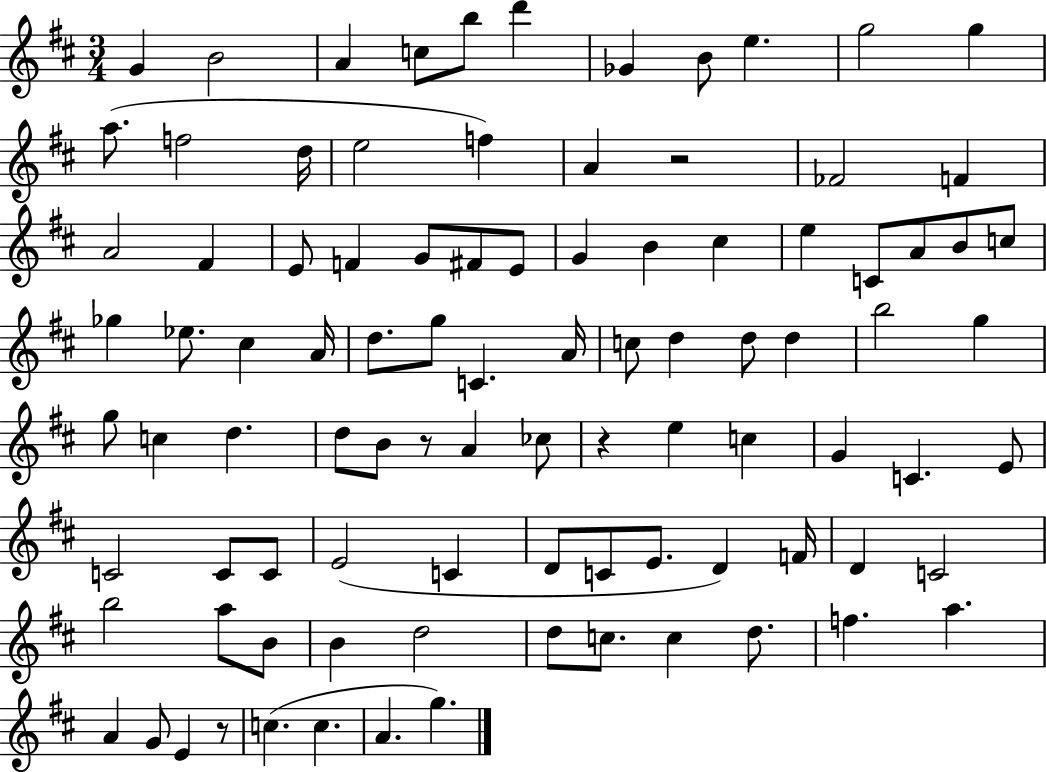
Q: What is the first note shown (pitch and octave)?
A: G4